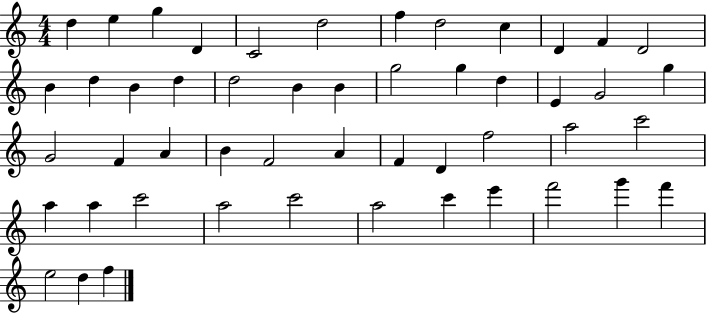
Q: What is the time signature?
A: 4/4